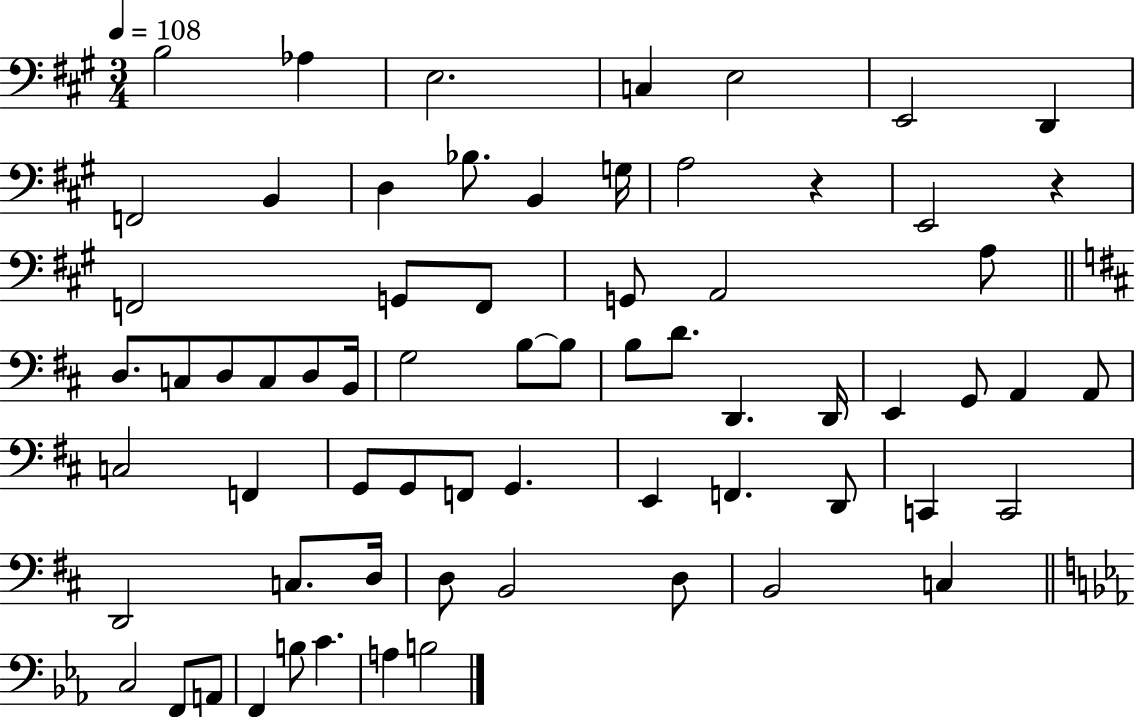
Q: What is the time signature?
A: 3/4